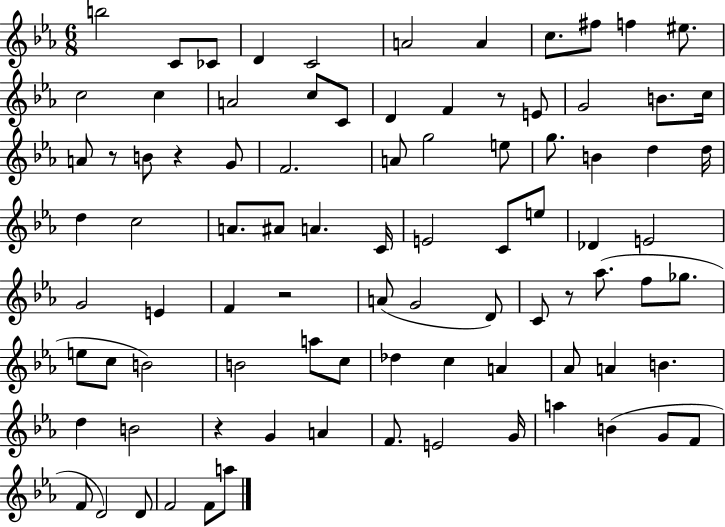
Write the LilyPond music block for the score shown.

{
  \clef treble
  \numericTimeSignature
  \time 6/8
  \key ees \major
  b''2 c'8 ces'8 | d'4 c'2 | a'2 a'4 | c''8. fis''8 f''4 eis''8. | \break c''2 c''4 | a'2 c''8 c'8 | d'4 f'4 r8 e'8 | g'2 b'8. c''16 | \break a'8 r8 b'8 r4 g'8 | f'2. | a'8 g''2 e''8 | g''8. b'4 d''4 d''16 | \break d''4 c''2 | a'8. ais'8 a'4. c'16 | e'2 c'8 e''8 | des'4 e'2 | \break g'2 e'4 | f'4 r2 | a'8( g'2 d'8) | c'8 r8 aes''8.( f''8 ges''8. | \break e''8 c''8 b'2) | b'2 a''8 c''8 | des''4 c''4 a'4 | aes'8 a'4 b'4. | \break d''4 b'2 | r4 g'4 a'4 | f'8. e'2 g'16 | a''4 b'4( g'8 f'8 | \break f'8 d'2) d'8 | f'2 f'8 a''8 | \bar "|."
}